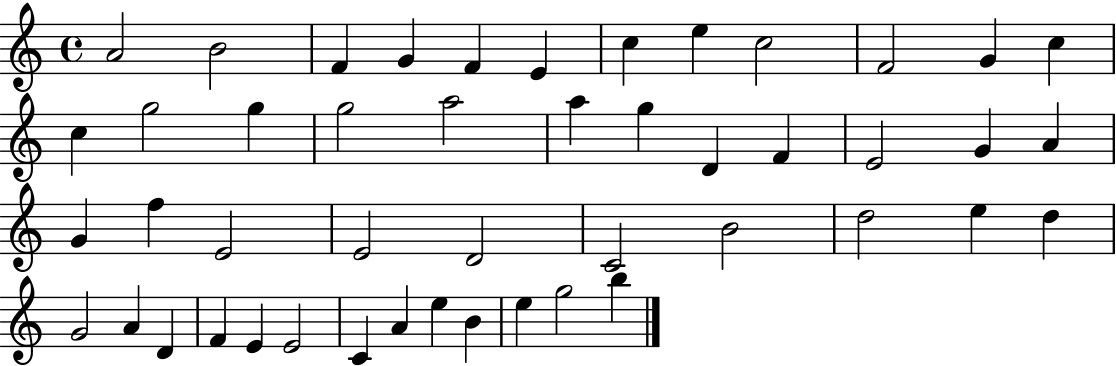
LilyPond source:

{
  \clef treble
  \time 4/4
  \defaultTimeSignature
  \key c \major
  a'2 b'2 | f'4 g'4 f'4 e'4 | c''4 e''4 c''2 | f'2 g'4 c''4 | \break c''4 g''2 g''4 | g''2 a''2 | a''4 g''4 d'4 f'4 | e'2 g'4 a'4 | \break g'4 f''4 e'2 | e'2 d'2 | c'2 b'2 | d''2 e''4 d''4 | \break g'2 a'4 d'4 | f'4 e'4 e'2 | c'4 a'4 e''4 b'4 | e''4 g''2 b''4 | \break \bar "|."
}